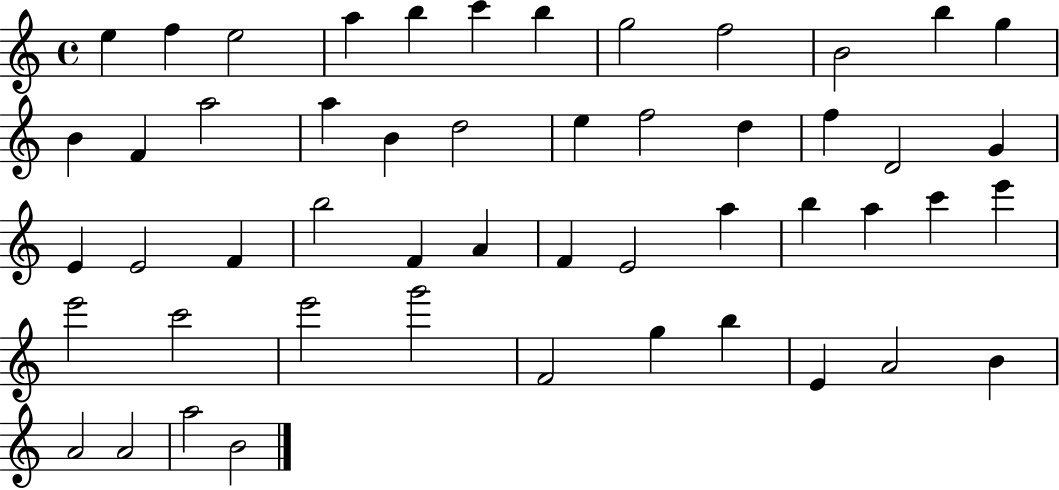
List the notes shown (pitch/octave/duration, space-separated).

E5/q F5/q E5/h A5/q B5/q C6/q B5/q G5/h F5/h B4/h B5/q G5/q B4/q F4/q A5/h A5/q B4/q D5/h E5/q F5/h D5/q F5/q D4/h G4/q E4/q E4/h F4/q B5/h F4/q A4/q F4/q E4/h A5/q B5/q A5/q C6/q E6/q E6/h C6/h E6/h G6/h F4/h G5/q B5/q E4/q A4/h B4/q A4/h A4/h A5/h B4/h